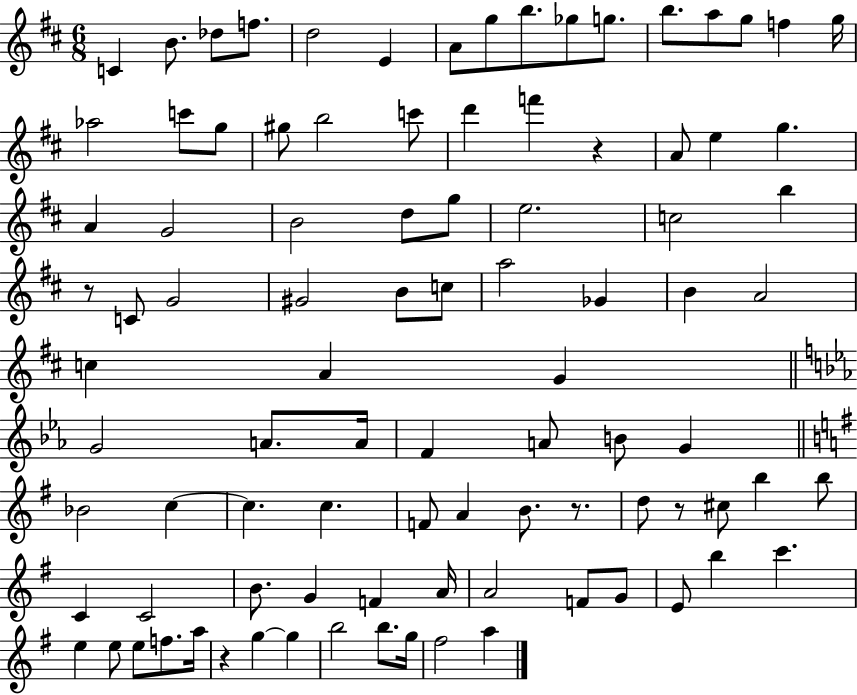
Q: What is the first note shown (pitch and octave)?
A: C4